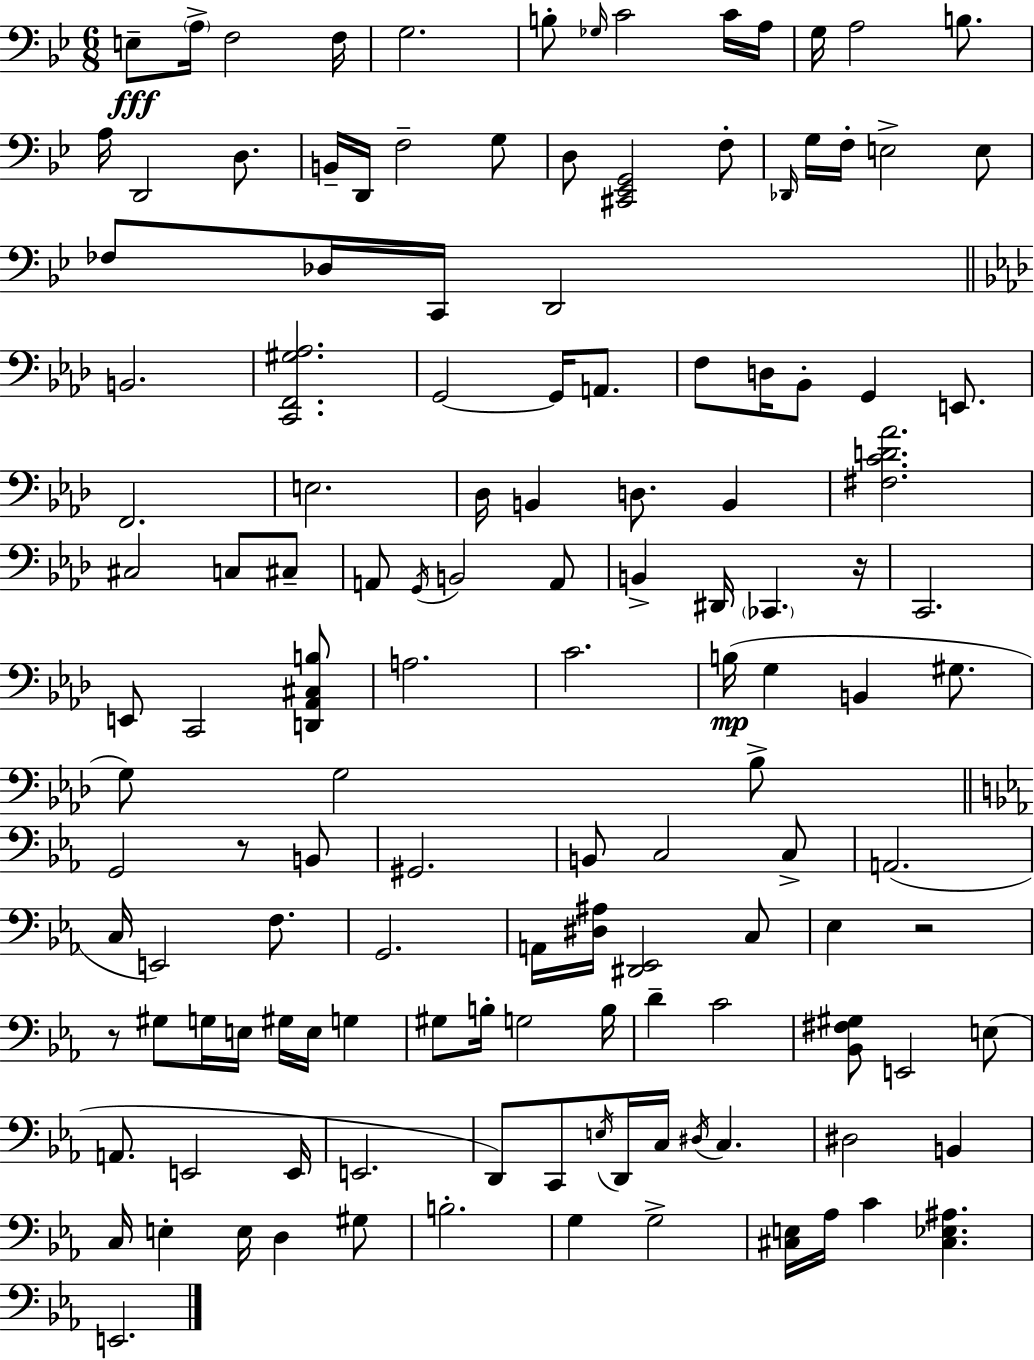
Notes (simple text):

E3/e A3/s F3/h F3/s G3/h. B3/e {Gb3/s} C4/h C4/s A3/s G3/s A3/h B3/e. A3/s D2/h D3/e. B2/s D2/s F3/h G3/e D3/e [C#2,Eb2,G2]/h F3/e {Db2/s} G3/s F3/s E3/h E3/e Fb3/e Db3/s C2/s D2/h B2/h. [C2,F2,G#3,Ab3]/h. G2/h G2/s A2/e. F3/e D3/s Bb2/e G2/q E2/e. F2/h. E3/h. Db3/s B2/q D3/e. B2/q [F#3,C4,D4,Ab4]/h. C#3/h C3/e C#3/e A2/e {G2/s} B2/h A2/e B2/q D#2/s Cb2/q. R/s C2/h. E2/e C2/h [D2,Ab2,C#3,B3]/e A3/h. C4/h. B3/s G3/q B2/q G#3/e. G3/e G3/h Bb3/e G2/h R/e B2/e G#2/h. B2/e C3/h C3/e A2/h. C3/s E2/h F3/e. G2/h. A2/s [D#3,A#3]/s [D#2,Eb2]/h C3/e Eb3/q R/h R/e G#3/e G3/s E3/s G#3/s E3/s G3/q G#3/e B3/s G3/h B3/s D4/q C4/h [Bb2,F#3,G#3]/e E2/h E3/e A2/e. E2/h E2/s E2/h. D2/e C2/e {E3/s} D2/s C3/s {D#3/s} C3/q. D#3/h B2/q C3/s E3/q E3/s D3/q G#3/e B3/h. G3/q G3/h [C#3,E3]/s Ab3/s C4/q [C#3,Eb3,A#3]/q. E2/h.